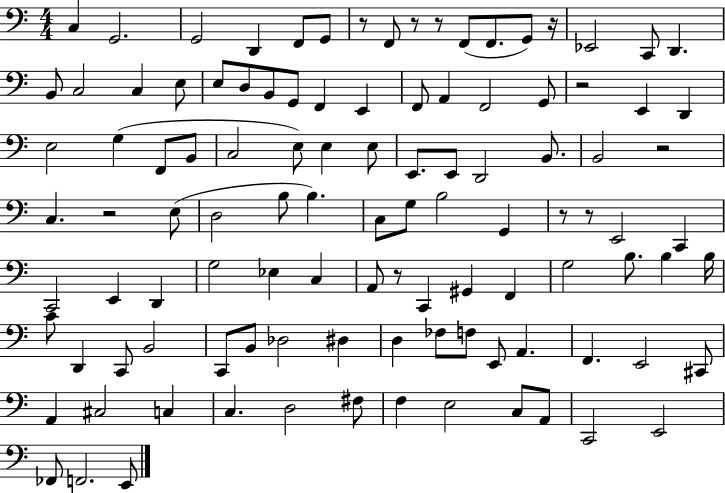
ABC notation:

X:1
T:
M:4/4
L:1/8
K:C clef=bass
C,2 G,,6 | G,,4 D,,2 F,, G,, | z F,, z z (F,, F,,3/2 G,,) z/2 | _E,,4 C,, D,,3 |
B,, C,4 C,2 E, | E, D, B,, G,, F,,2 E,,2 | F,, A,,2 F,,4 G,, | z4 E,,2 D,,2 |
E,4 (G,2 F,, B,, | C,4 E,) E,2 E, | E,,3/2 E,, D,,4 B,,3/2 | B,,4 z4 |
C,3 z4 (E, | D,4 B, B,3) | C, G, B,4 G,,2 | z z E,,4 C,,2 |
C,,4 E,,2 D,,2 | G,4 _E,2 C,2 | A,, z C,,2 ^G,,2 F,,2 | G,4 B,3/2 B,2 B,/2 |
C D,,2 C,, B,,4 | C,, B,, _D,4 ^D,2 | D,2 _F, =F, E,, A,,3 | F,,3 E,,4 ^C,, |
A,,2 ^C,4 =C,2 | C,3 D,4 ^F, | F,2 E,4 C, A,, | C,,4 E,,4 |
_F,, =F,,6 E,, |]